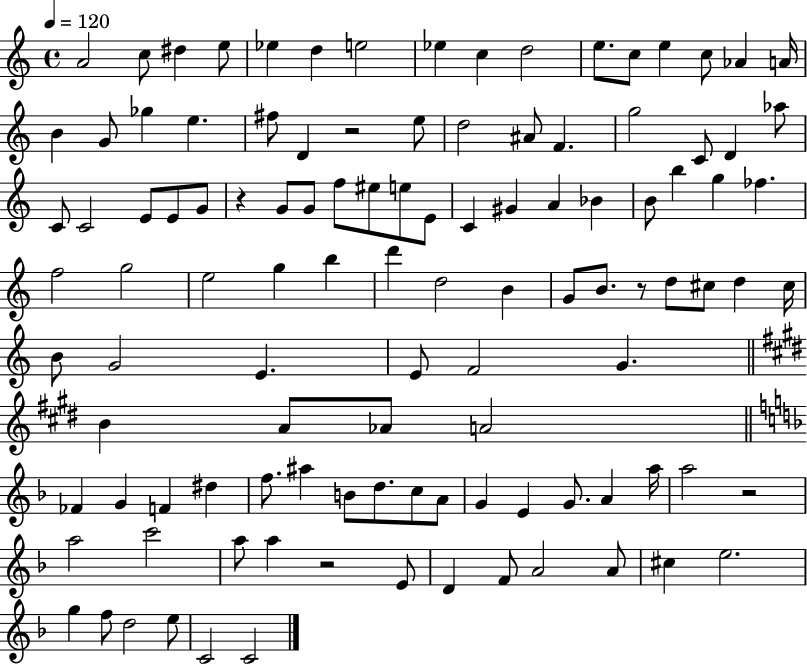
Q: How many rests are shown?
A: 5